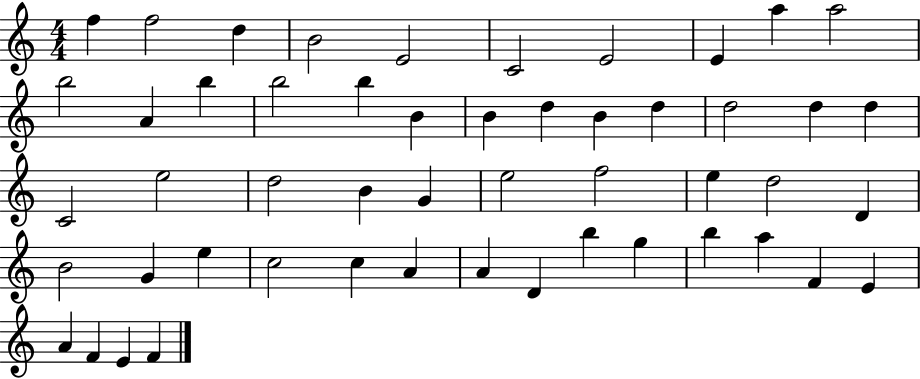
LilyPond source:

{
  \clef treble
  \numericTimeSignature
  \time 4/4
  \key c \major
  f''4 f''2 d''4 | b'2 e'2 | c'2 e'2 | e'4 a''4 a''2 | \break b''2 a'4 b''4 | b''2 b''4 b'4 | b'4 d''4 b'4 d''4 | d''2 d''4 d''4 | \break c'2 e''2 | d''2 b'4 g'4 | e''2 f''2 | e''4 d''2 d'4 | \break b'2 g'4 e''4 | c''2 c''4 a'4 | a'4 d'4 b''4 g''4 | b''4 a''4 f'4 e'4 | \break a'4 f'4 e'4 f'4 | \bar "|."
}